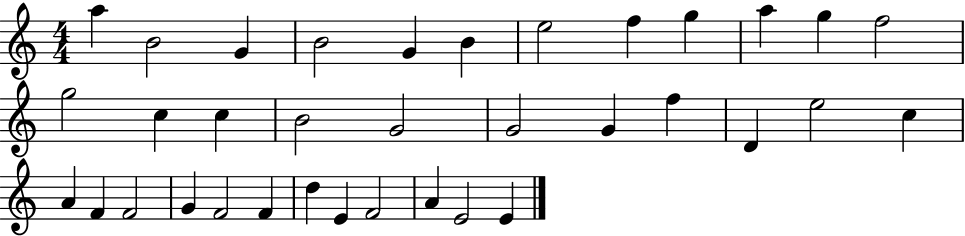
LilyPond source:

{
  \clef treble
  \numericTimeSignature
  \time 4/4
  \key c \major
  a''4 b'2 g'4 | b'2 g'4 b'4 | e''2 f''4 g''4 | a''4 g''4 f''2 | \break g''2 c''4 c''4 | b'2 g'2 | g'2 g'4 f''4 | d'4 e''2 c''4 | \break a'4 f'4 f'2 | g'4 f'2 f'4 | d''4 e'4 f'2 | a'4 e'2 e'4 | \break \bar "|."
}